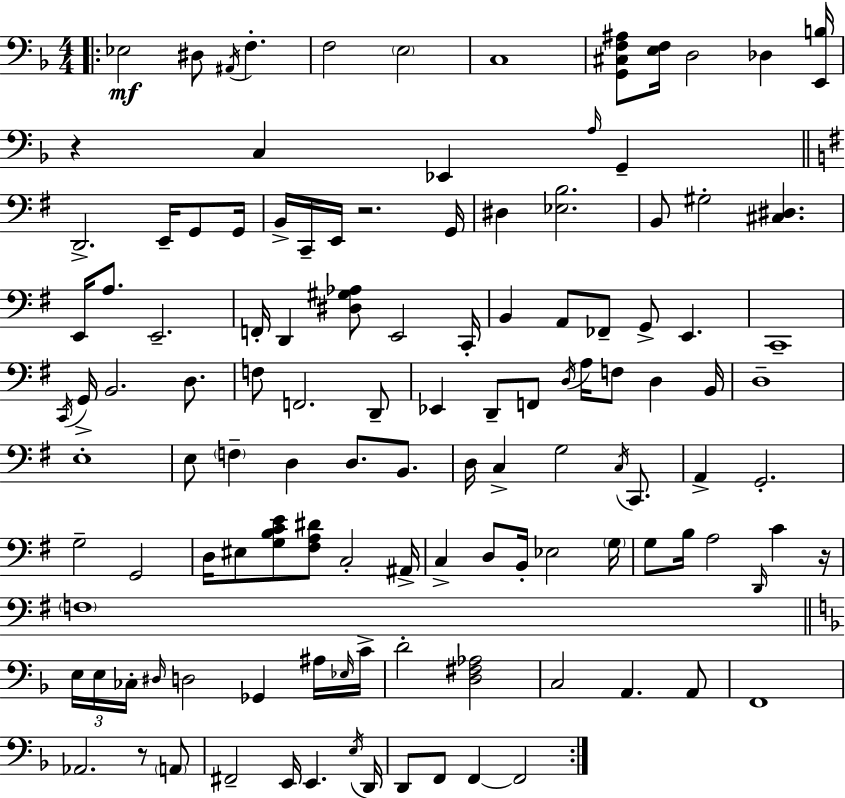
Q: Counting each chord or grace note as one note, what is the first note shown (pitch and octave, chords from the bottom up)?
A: Eb3